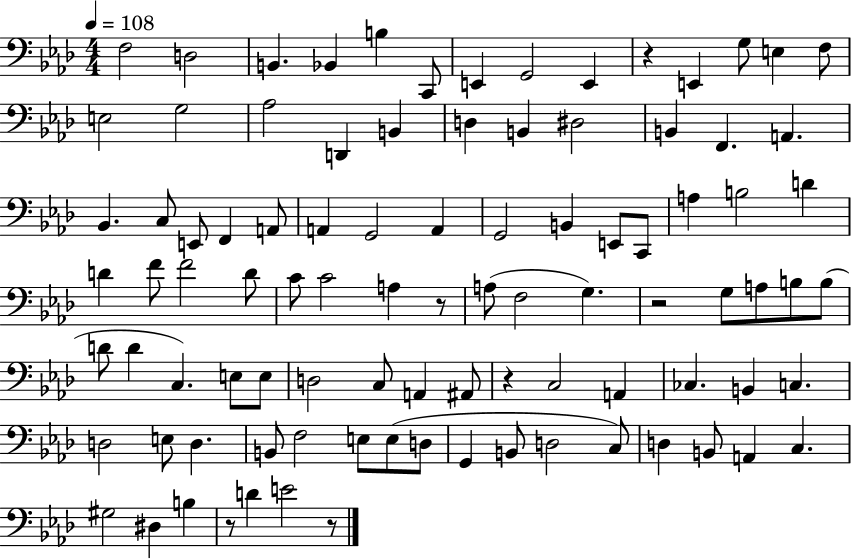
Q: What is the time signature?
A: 4/4